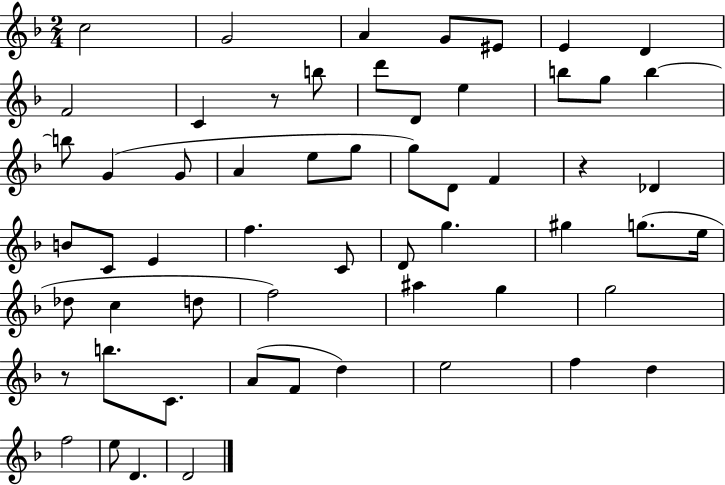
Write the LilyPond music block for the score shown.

{
  \clef treble
  \numericTimeSignature
  \time 2/4
  \key f \major
  c''2 | g'2 | a'4 g'8 eis'8 | e'4 d'4 | \break f'2 | c'4 r8 b''8 | d'''8 d'8 e''4 | b''8 g''8 b''4~ | \break b''8 g'4( g'8 | a'4 e''8 g''8 | g''8) d'8 f'4 | r4 des'4 | \break b'8 c'8 e'4 | f''4. c'8 | d'8 g''4. | gis''4 g''8.( e''16 | \break des''8 c''4 d''8 | f''2) | ais''4 g''4 | g''2 | \break r8 b''8. c'8. | a'8( f'8 d''4) | e''2 | f''4 d''4 | \break f''2 | e''8 d'4. | d'2 | \bar "|."
}